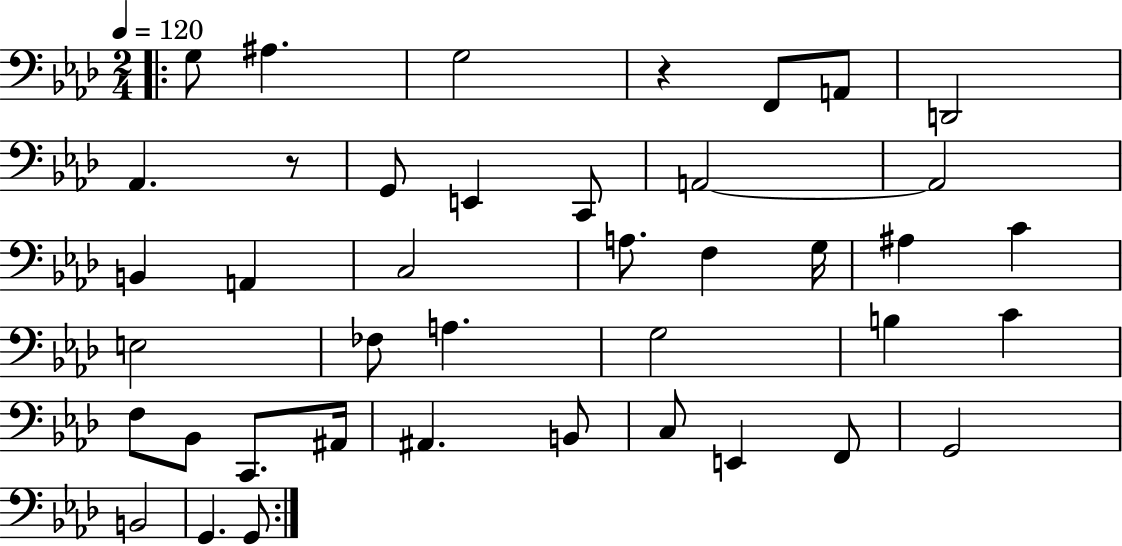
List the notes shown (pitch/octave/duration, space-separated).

G3/e A#3/q. G3/h R/q F2/e A2/e D2/h Ab2/q. R/e G2/e E2/q C2/e A2/h A2/h B2/q A2/q C3/h A3/e. F3/q G3/s A#3/q C4/q E3/h Fb3/e A3/q. G3/h B3/q C4/q F3/e Bb2/e C2/e. A#2/s A#2/q. B2/e C3/e E2/q F2/e G2/h B2/h G2/q. G2/e